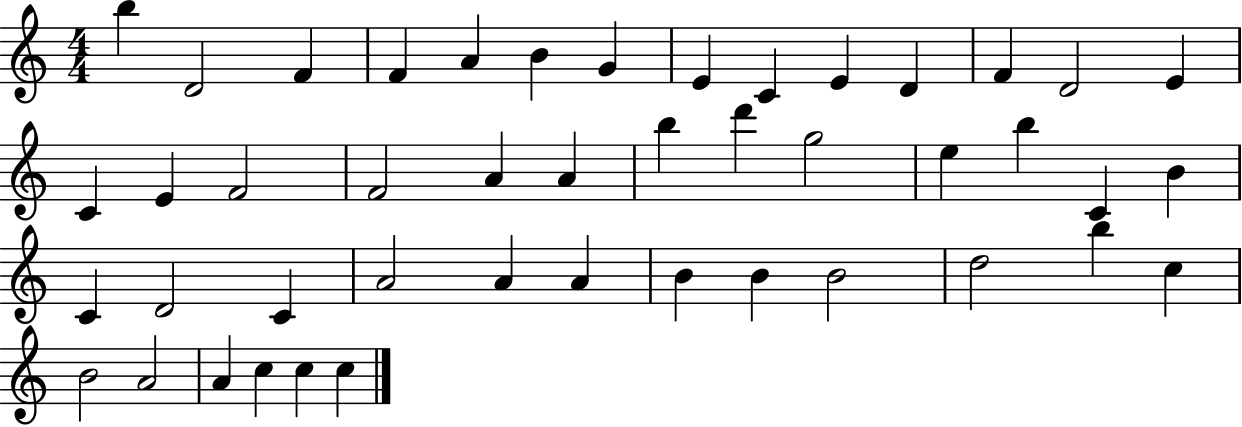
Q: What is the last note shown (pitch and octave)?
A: C5